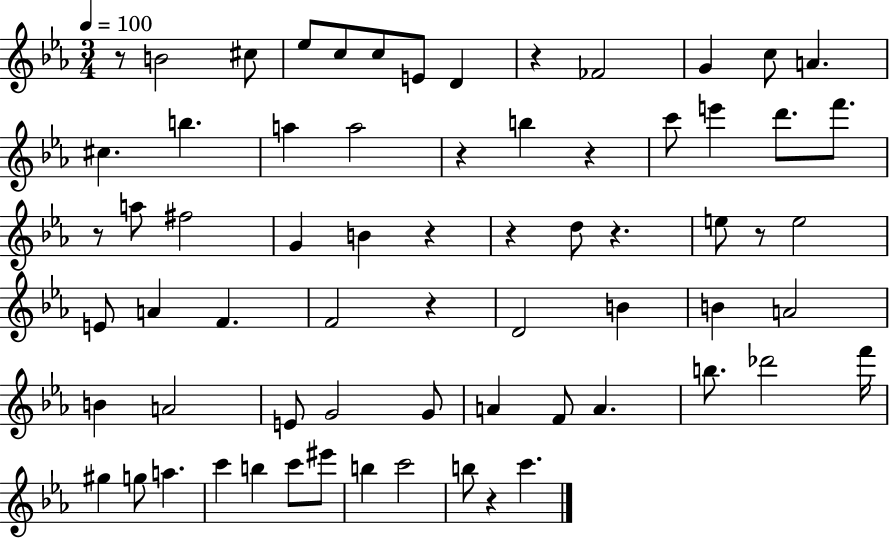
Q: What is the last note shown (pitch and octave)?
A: C6